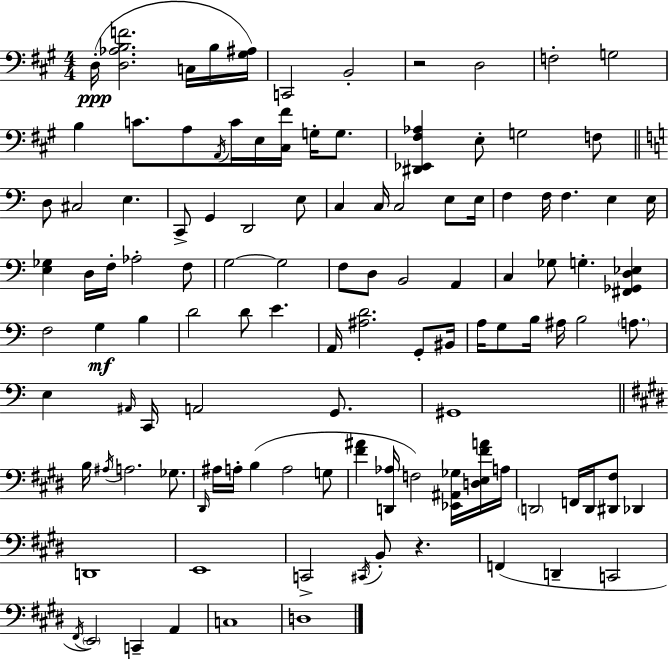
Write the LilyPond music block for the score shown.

{
  \clef bass
  \numericTimeSignature
  \time 4/4
  \key a \major
  d16-.(\ppp <d aes b f'>2. c16 b16 <gis ais>16) | c,2 b,2-. | r2 d2 | f2-. g2 | \break b4 c'8. a8 \acciaccatura { a,16 } c'16 e16 <cis fis'>16 g16-. g8. | <dis, ees, fis aes>4 e8-. g2 f8 | \bar "||" \break \key c \major d8 cis2 e4. | c,8-> g,4 d,2 e8 | c4 c16 c2 e8 e16 | f4 f16 f4. e4 e16 | \break <e ges>4 d16 f16-. aes2-. f8 | g2~ g2 | f8 d8 b,2 a,4 | c4 ges8 g4.-. <fis, ges, d ees>4 | \break f2 g4\mf b4 | d'2 d'8 e'4. | a,16 <ais d'>2. g,8-. bis,16 | a16 g8 b16 ais16 b2 \parenthesize a8. | \break e4 \grace { ais,16 } c,16 a,2 g,8. | gis,1 | \bar "||" \break \key e \major b16 \acciaccatura { ais16 } a2. ges8. | \grace { dis,16 } ais16 a16-. b4( a2 g8 | <fis' ais'>4 <d, aes>16 f2) <ees, ais, ges>16 <d e fis' a'>16 a16 | \parenthesize d,2 f,16 d,16 <dis, fis>8 des,4 | \break d,1 | e,1 | c,2-> \acciaccatura { cis,16 } b,8-. r4. | f,4( d,4-- c,2 | \break \acciaccatura { fis,16 }) \parenthesize e,2 c,4-- a,4 | c1 | d1 | \bar "|."
}